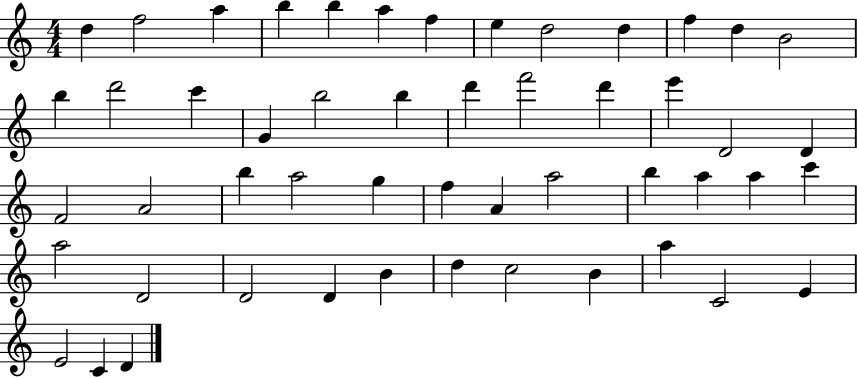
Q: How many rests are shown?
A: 0